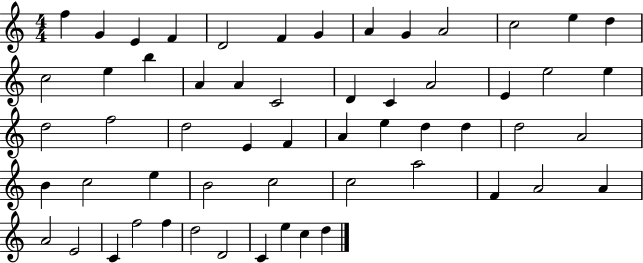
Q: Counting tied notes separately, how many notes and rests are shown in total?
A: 57